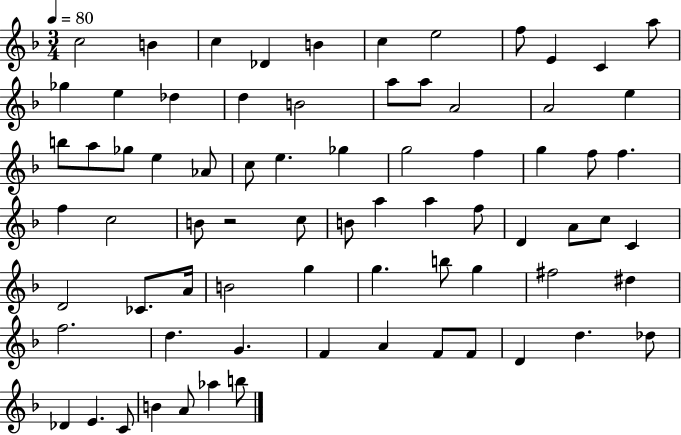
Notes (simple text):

C5/h B4/q C5/q Db4/q B4/q C5/q E5/h F5/e E4/q C4/q A5/e Gb5/q E5/q Db5/q D5/q B4/h A5/e A5/e A4/h A4/h E5/q B5/e A5/e Gb5/e E5/q Ab4/e C5/e E5/q. Gb5/q G5/h F5/q G5/q F5/e F5/q. F5/q C5/h B4/e R/h C5/e B4/e A5/q A5/q F5/e D4/q A4/e C5/e C4/q D4/h Cb4/e. A4/s B4/h G5/q G5/q. B5/e G5/q F#5/h D#5/q F5/h. D5/q. G4/q. F4/q A4/q F4/e F4/e D4/q D5/q. Db5/e Db4/q E4/q. C4/e B4/q A4/e Ab5/q B5/e